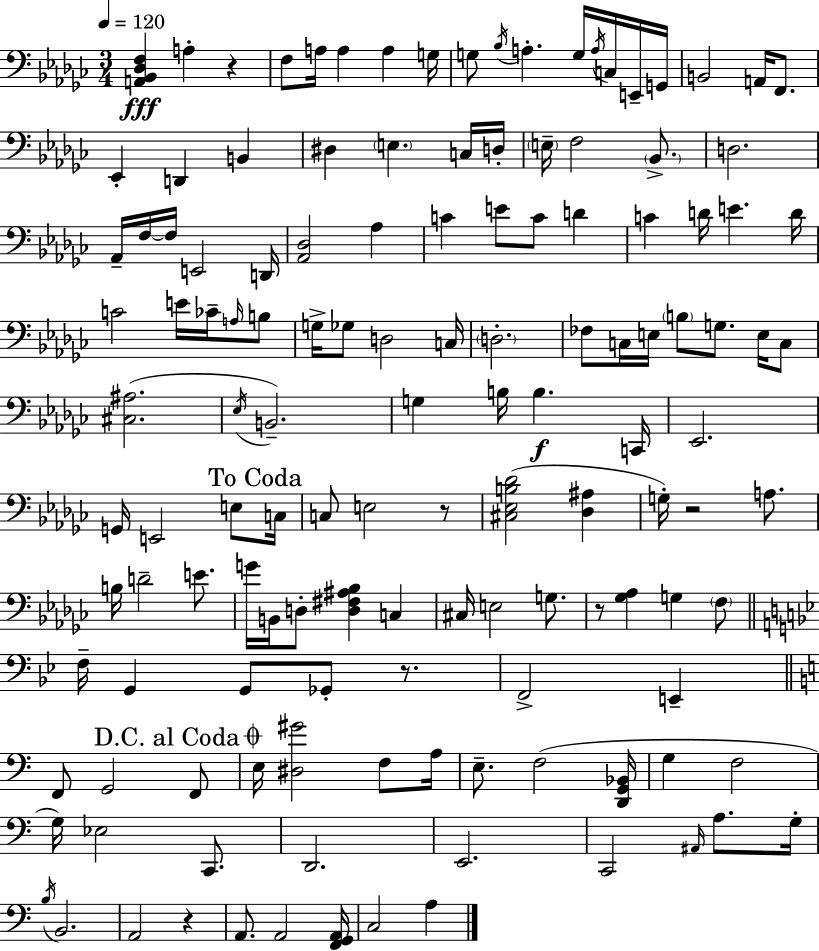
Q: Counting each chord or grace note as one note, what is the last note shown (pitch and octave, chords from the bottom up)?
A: A3